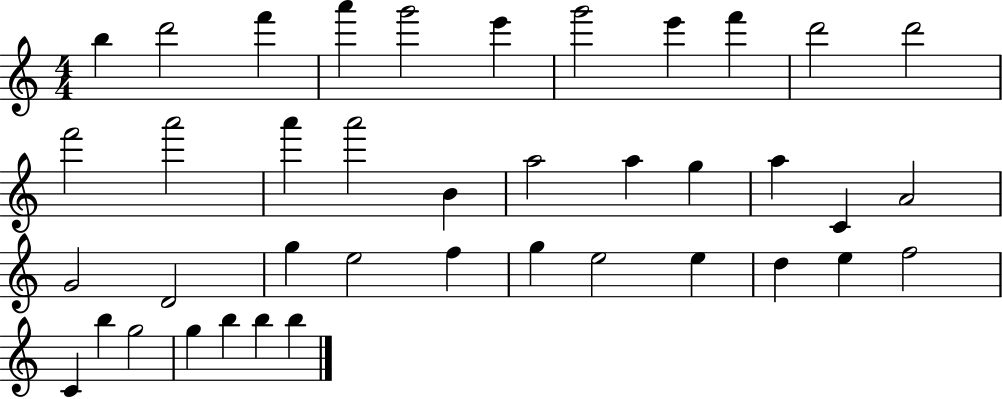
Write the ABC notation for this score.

X:1
T:
M:4/4
L:1/8
K:C
b2 d'4 f'2 | a'2 g'4 e'2 | g'4 e'2 f'2 | d'4 d'4 |
f'4 a'4 | a'2 a'4 B2 | a4 a2 g2 | a2 C2 A4 |
G4 D4 | g2 e4 f2 | g2 e4 e2 | d2 e2 f4 |
C2 b2 g4 | g2 b2 b2 b2 |]